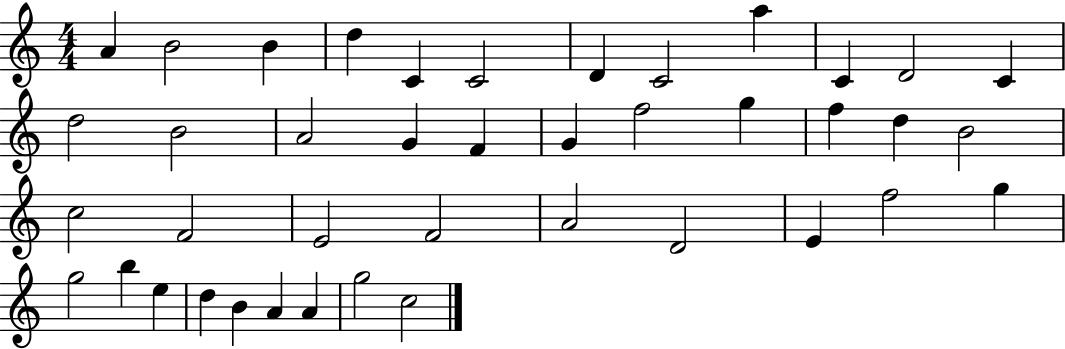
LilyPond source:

{
  \clef treble
  \numericTimeSignature
  \time 4/4
  \key c \major
  a'4 b'2 b'4 | d''4 c'4 c'2 | d'4 c'2 a''4 | c'4 d'2 c'4 | \break d''2 b'2 | a'2 g'4 f'4 | g'4 f''2 g''4 | f''4 d''4 b'2 | \break c''2 f'2 | e'2 f'2 | a'2 d'2 | e'4 f''2 g''4 | \break g''2 b''4 e''4 | d''4 b'4 a'4 a'4 | g''2 c''2 | \bar "|."
}